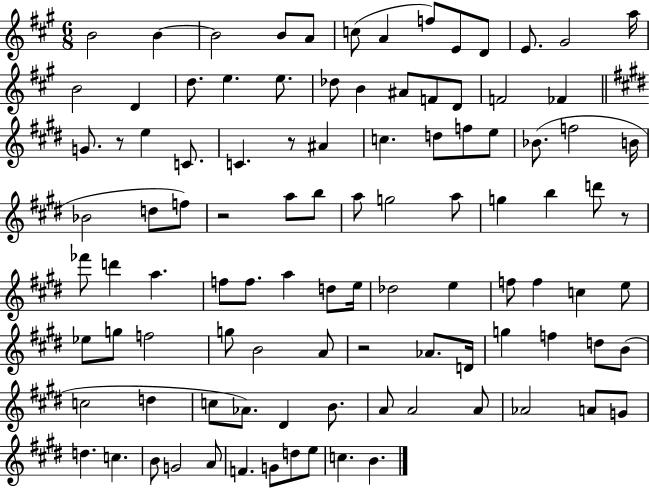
{
  \clef treble
  \numericTimeSignature
  \time 6/8
  \key a \major
  b'2 b'4~ | b'2 b'8 a'8 | c''8( a'4 f''8) e'8 d'8 | e'8. gis'2 a''16 | \break b'2 d'4 | d''8. e''4. e''8. | des''8 b'4 ais'8 f'8 d'8 | f'2 fes'4 | \break \bar "||" \break \key e \major g'8. r8 e''4 c'8. | c'4. r8 ais'4 | c''4. d''8 f''8 e''8 | bes'8.( f''2 b'16 | \break bes'2 d''8 f''8) | r2 a''8 b''8 | a''8 g''2 a''8 | g''4 b''4 d'''8 r8 | \break fes'''8 d'''4 a''4. | f''8 f''8. a''4 d''8 e''16 | des''2 e''4 | f''8 f''4 c''4 e''8 | \break ees''8 g''8 f''2 | g''8 b'2 a'8 | r2 aes'8. d'16 | g''4 f''4 d''8 b'8( | \break c''2 d''4 | c''8 aes'8.) dis'4 b'8. | a'8 a'2 a'8 | aes'2 a'8 g'8 | \break d''4. c''4. | b'8 g'2 a'8 | f'4. g'8 d''8 e''8 | c''4. b'4. | \break \bar "|."
}